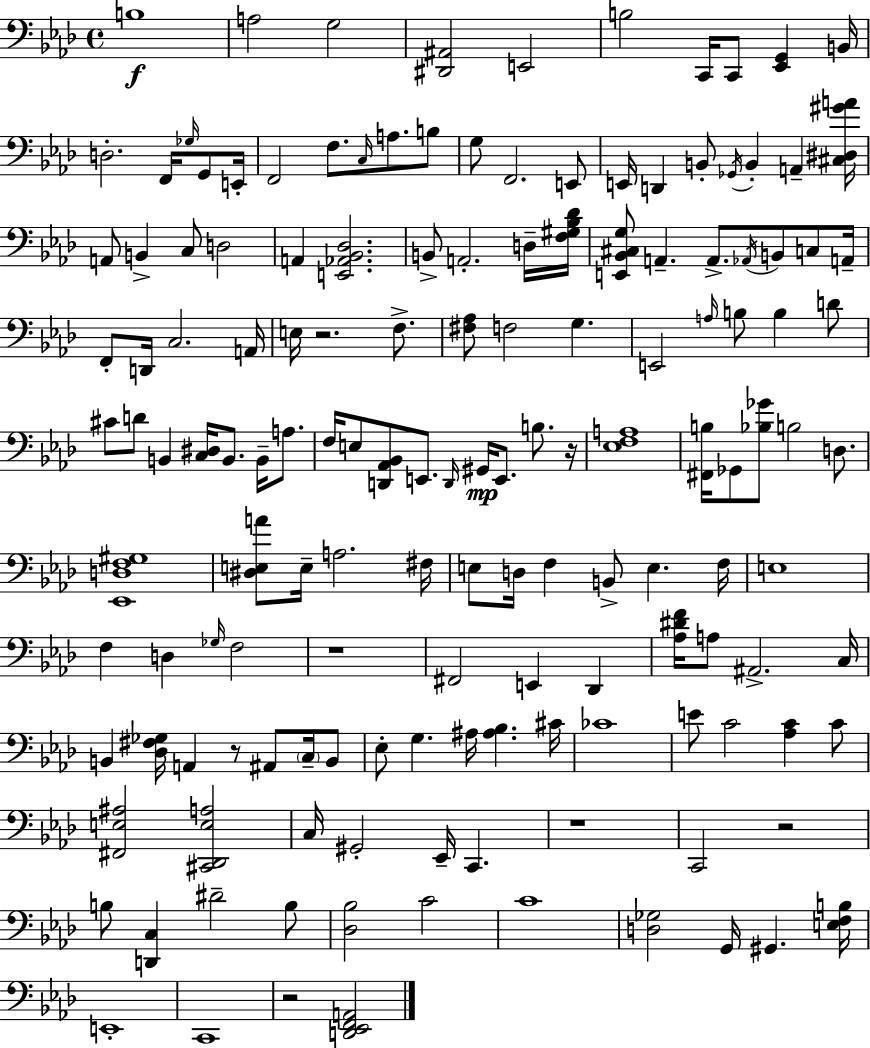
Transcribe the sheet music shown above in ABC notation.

X:1
T:
M:C
L:1/8
K:Ab clef=bass
!f!=B,8 | =A,4 G,4 | [^D,,^A,,]4 =E,,4 | =B,4 C,,/2 C,, [E,,G,,]2 =B,,/2 |
.=D,6 F,,/2 {_G,/2} =G,, .=E,,/2 | F,,4 F,3/2 {C,/2} =A,3/2 =B, | G, F,,6 =E,, | =E,,/2 =D,,2 .=B,, {/_G,,/2} .=B,,2 !tenuto!=A,,2 [^C,^D,^G=A]/2 |
=A,, !accent!=B,,2 C, =D,4 | =A,,2 [=E,,_A,,B,,D,]6 | !accent!=B,, .=A,,6 !tenuto!=D,/2 [F,^G,_B,_D]/2 | [=E,,B,,^C,G,] !tenuto!=A,,3 !accent!=A,,3/2 {/_A,,/2} =B,, =C, !tenuto!=A,,/2 |
.F,, =D,,/2 C,6 =A,,/2 | =E,/2 z6 !accent!F,3/2 | [^F,A,] =F,4 G,3 | =E,,4 {=A,/2} =B, =B,2 =D |
^C =D =B,,2 [=C,^D,]/2 =B,,3/2 !tenuto!=B,,/2 =A,3/2 | F,/2 =E, [=D,,A,,B,,] =E,,3/2 {=D,,/2} !mp!^G,,/2 =E,,3/2 =B,3/2 z/2 | [E,F,=A,]8 | [^F,,=B,]/2 _G,, [_B,_G] =B,4 =D,3/2 |
[E,,=D,F,^G,]8 | [^D,=E,=A] !tenuto!=E,/2 =A,6 ^F,/2 | =E, =D,/2 F,2 !accent!=B,, =E,3 F,/2 | =E,8 |
F,2 =D,2 {_G,/2} F,4 | z8 | ^F,,4 =E,,2 D,,2 | [A,^DF]/2 =A, !accent!^A,,6 C,/2 |
=B,,2 [D,^F,_G,]/2 =A,,2 z ^A,, !tenuto!C,/2 =B,, | .E, G,3 ^A,/2 [^A,B,]3 ^C/2 | _C8 | =E C4 [A,C]2 C |
[^F,,=E,^A,]4 [^C,,D,,=E,=A,]4 | C,/2 .^G,,4 !tenuto!E,,/2 C,,3 | z8 | C,,4 z4 |
=B, [=D,,C,]2 !tenuto!^D4 =B, | [D,B,]4 C4 | C8 | [=D,_G,]4 =G,,/2 ^G,,3 [=E,F,=B,]/2 |
.=E,,8 | C,,8 | z4 [=D,,E,,F,,=A,,]4 |]